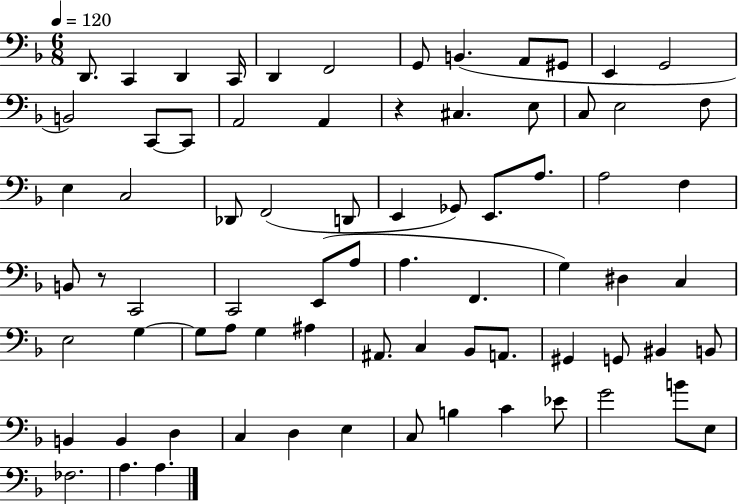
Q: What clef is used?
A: bass